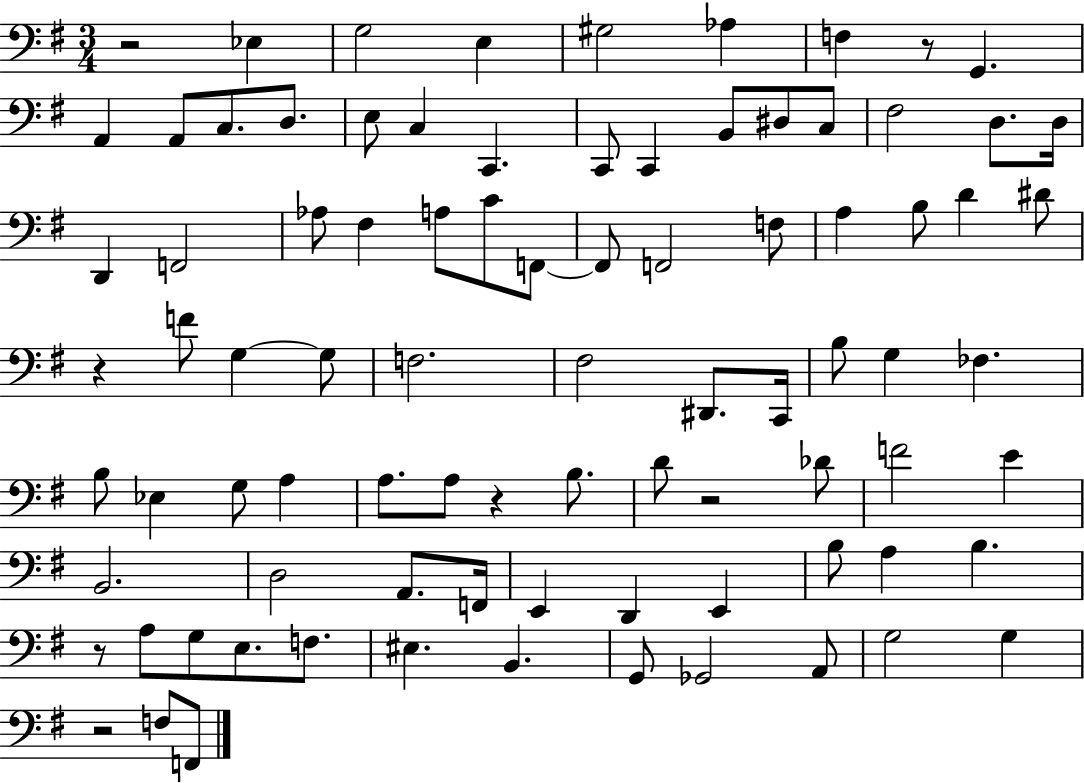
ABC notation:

X:1
T:
M:3/4
L:1/8
K:G clef=bass
z4 _E,2 | G,4 E,2 | ^G,4 _A,2 | =F,2 z G,,3 |
A,,2 A,, C,3/2 D,3/2 | E, C,2 C,,3 | C,, C,,2 B,, ^D, C, | F,4 D,3/2 D,/2 |
D,,2 =F,,4 | _A, F,2 =A, C =F,,- | =F,, =F,,4 =F, | A,2 B, D2 ^D |
z2 =F G,2- G, | =F,6 | F,4 ^D,,3/2 C,,/2 | B, G,2 _F,3 |
B, _E,2 G, A,2 | A,3/2 A, z2 B,3/2 | D z4 _D | =F4 E2 |
B,,6 | D,4 A,,3/2 =F,,/2 | E,,2 D,,2 E,,2 | B, A,2 B,3 |
z A, G, E,3/2 =F,3/2 | ^E,3 B,,3 | G,, _G,,4 A,, | G,4 G,2 |
z4 =F, =F,, |]